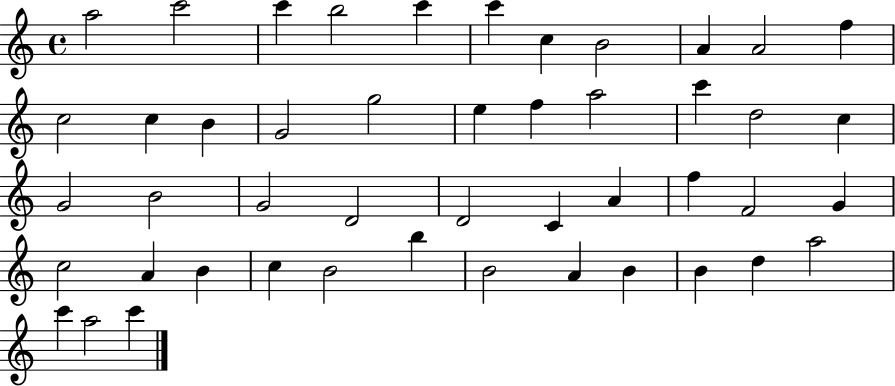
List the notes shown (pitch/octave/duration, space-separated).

A5/h C6/h C6/q B5/h C6/q C6/q C5/q B4/h A4/q A4/h F5/q C5/h C5/q B4/q G4/h G5/h E5/q F5/q A5/h C6/q D5/h C5/q G4/h B4/h G4/h D4/h D4/h C4/q A4/q F5/q F4/h G4/q C5/h A4/q B4/q C5/q B4/h B5/q B4/h A4/q B4/q B4/q D5/q A5/h C6/q A5/h C6/q